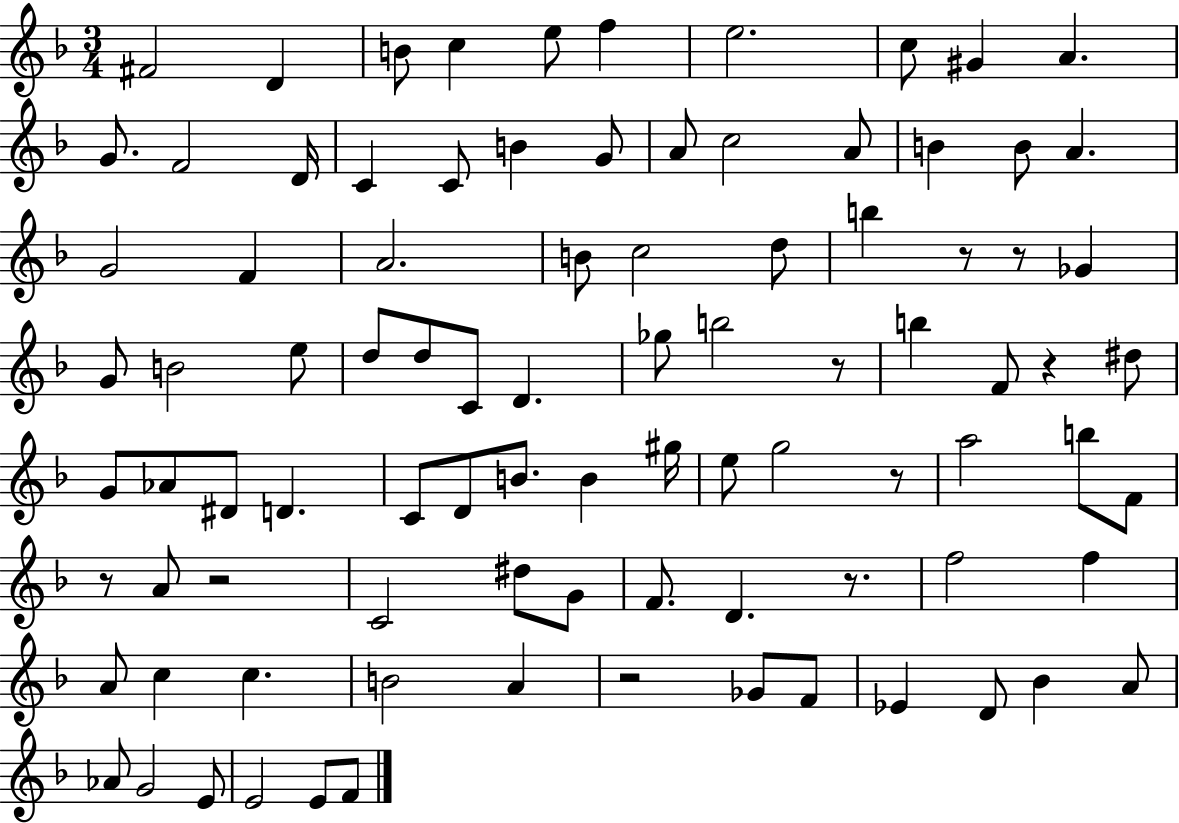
F#4/h D4/q B4/e C5/q E5/e F5/q E5/h. C5/e G#4/q A4/q. G4/e. F4/h D4/s C4/q C4/e B4/q G4/e A4/e C5/h A4/e B4/q B4/e A4/q. G4/h F4/q A4/h. B4/e C5/h D5/e B5/q R/e R/e Gb4/q G4/e B4/h E5/e D5/e D5/e C4/e D4/q. Gb5/e B5/h R/e B5/q F4/e R/q D#5/e G4/e Ab4/e D#4/e D4/q. C4/e D4/e B4/e. B4/q G#5/s E5/e G5/h R/e A5/h B5/e F4/e R/e A4/e R/h C4/h D#5/e G4/e F4/e. D4/q. R/e. F5/h F5/q A4/e C5/q C5/q. B4/h A4/q R/h Gb4/e F4/e Eb4/q D4/e Bb4/q A4/e Ab4/e G4/h E4/e E4/h E4/e F4/e